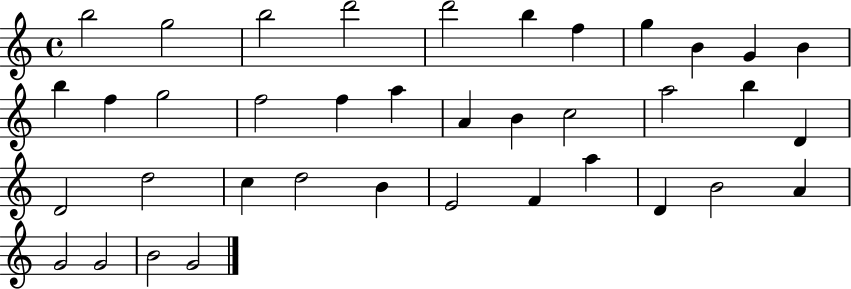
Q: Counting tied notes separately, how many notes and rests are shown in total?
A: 38